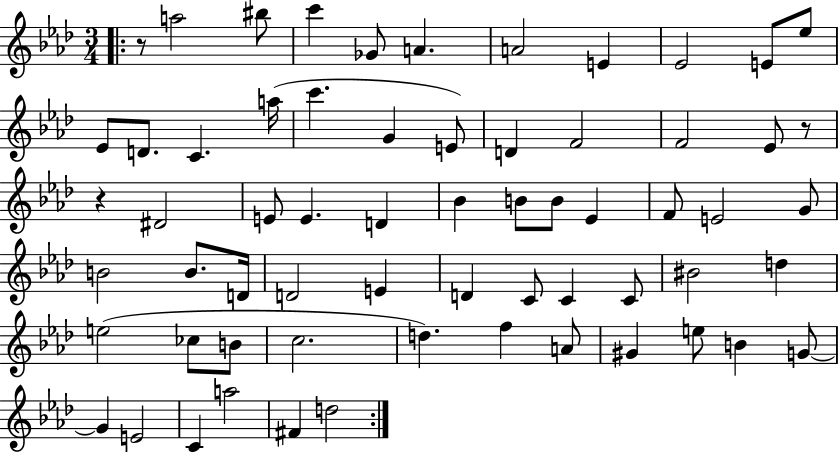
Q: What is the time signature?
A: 3/4